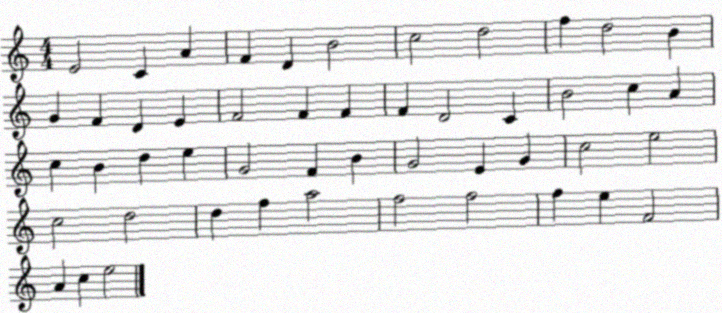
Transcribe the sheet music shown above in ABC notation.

X:1
T:
M:4/4
L:1/8
K:C
E4 C2 A2 | F2 D2 B4 | c4 d4 | f2 d4 B2 |
G2 F2 D2 E2 | F4 F2 F2 | F2 D4 C2 | B4 c2 A2 |
c2 B2 d2 e2 | G4 F2 B2 | G4 E2 G2 | c4 e4 |
c4 d4 | d2 f2 a4 | f4 f4 | f2 e2 F4 |
A2 c2 e4 |]